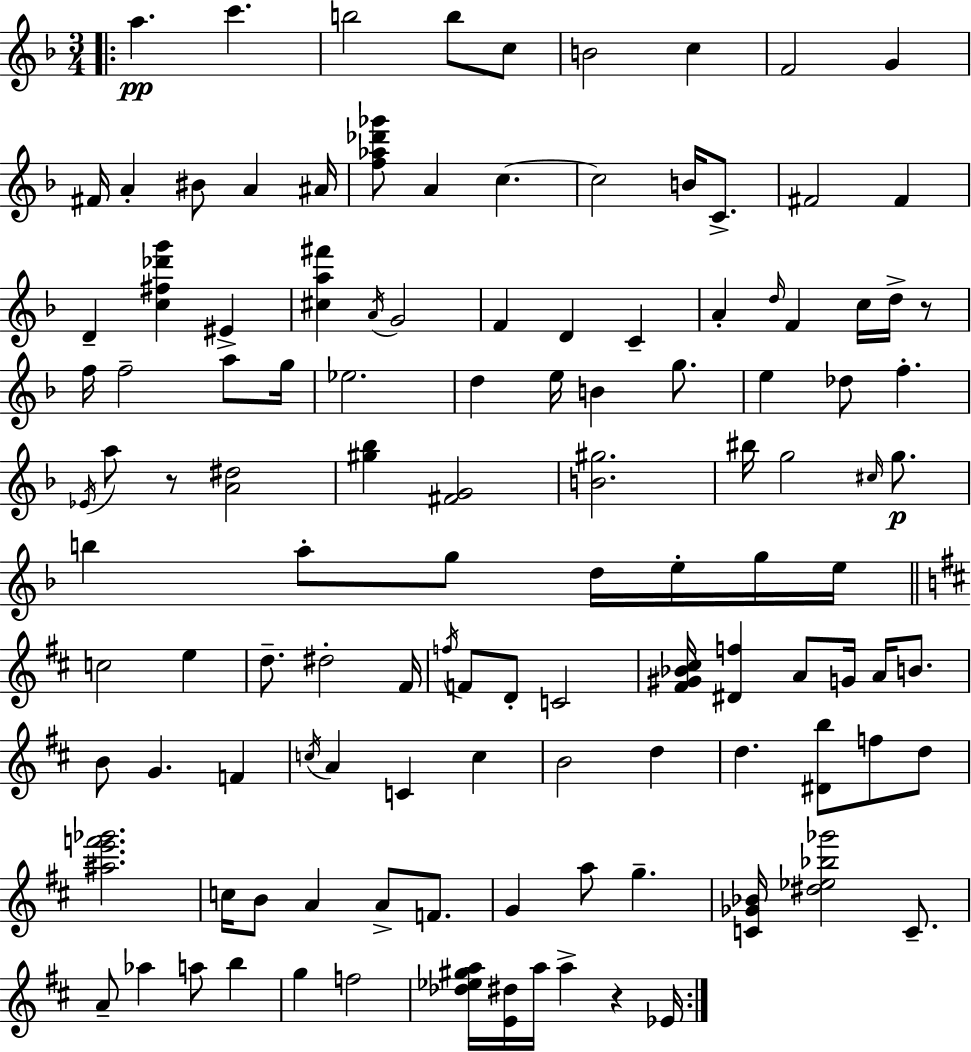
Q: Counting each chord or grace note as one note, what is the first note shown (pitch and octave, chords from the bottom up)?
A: A5